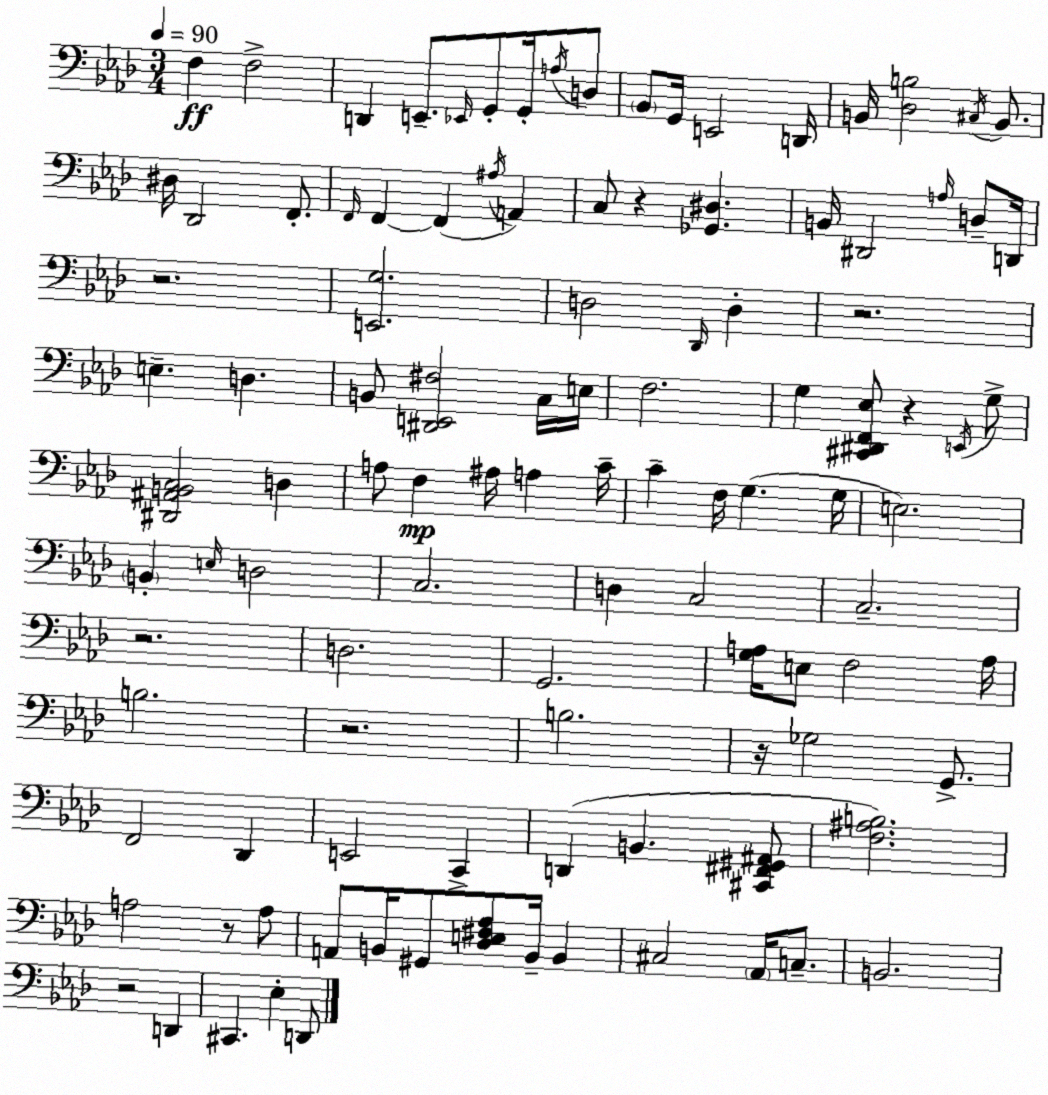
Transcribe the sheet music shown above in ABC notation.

X:1
T:
M:3/4
L:1/8
Q:1/4=90
K:Fm clef=bass
!ff!F,2 !accent!F,4 | =D,,2 !tenuto!=E,,3/2 {_E,,/2} .G,, .G,,/2 {/=A,/2} =D, | B,, G,,/2 =E,,4 =D,,/2 | =B,,/2 [D,=B,]4 {/^C,/2} =B,,3/2 |
^D,/2 _D,,4 .F,,3/2 | {F,,/2} F,,2- (F,,2 {/^A,/2} =A,,2) | C, z2 [_G,,^D,]3 | =B,,/2 ^D,,4 {=A,/2} !tenuto!=D, =D,,/2 |
z6 | [=E,,G,]6 | =D,4 {_D,,/2} .=D,2 | z6 |
!tenuto!=E,3 =D,3 | =B,, [^D,,=E,,^F,]4 C,/2 =E,/2 | F,6 | G,2 [^C,,^D,,F,,E,] z2 {/=E,,/2} !accent!G, |
[^D,,^A,,=B,,C,]4 =D,2 | =A, !mp!F,2 ^A,/2 =A,2 !tenuto!C/2 | !tenuto!C2 F,/2 (G,3 G,/2 | =E,6) |
.=B,,2 {=E,/2} =D,4 | C,6 | =D,2 C,4 | !tenuto!C,6 |
z6 | =D,6 | G,,6 | [G,=A,]/2 =E, F,4 =A,/2 |
=B,6 | z6 | =B,6 | z/2 _G,4 !accent!=G,,3/2 |
F,,4 D,,2 | =E,,4 !accent!C,,2 | (=D,,2 =B,,3 [^C,,^F,,^G,,^A,,] | [F,^A,=B,]6) |
=A,4 z =A, | =A,, =B,,/2 ^G,, [D,=E,^F,_A,] !tenuto!=B,,/2 =B,,2 | ^C,4 A,,/2 !tenuto!=C,3/2 | =B,,6 |
z4 =D,,2 | ^C,,3 .E,2 =D,, |]